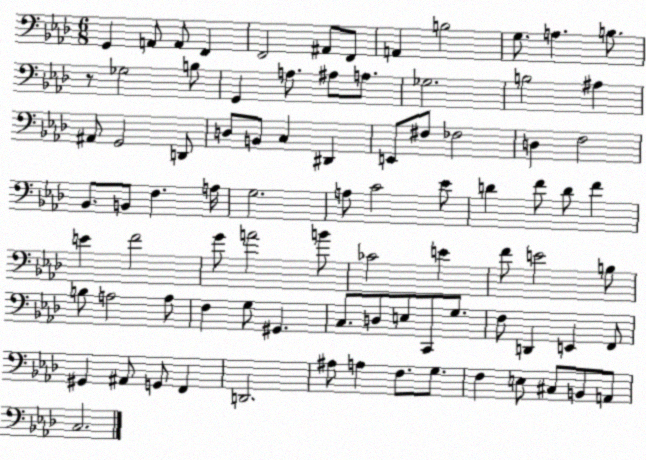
X:1
T:
M:6/8
L:1/8
K:Ab clef=bass
G,,2 =A,, =A,, F,,2 | F,,4 ^A,, F,, | =A,,2 =B,4 | G,3/2 =A,3 =B,3/2 |
z _G,4 =B, | G,,2 =A,3/2 ^A, =A,3/2 | _G,6 | =B,4 ^A,2 |
^A,, G,,4 =D,, | =D, =B,, C,2 ^D,,2 | =E,, ^F, _F,4 | =D,2 F,4 |
B,,3/2 =B,, F,3 =A,/2 | G,6 | =A, C4 E | =D2 F =D F2 |
=E2 F4 | G =A4 =B | _C4 =E2 | F =E4 =B, |
=B, =A,4 =A, | F,2 G, ^G,,3 | C,3/2 =D, =E, C,, G,3/2 | F, =D,,2 =E,,2 F,, |
^G,,2 ^A,, =G,, F,,2 | =D,,6 | ^A, =A,2 F,3/2 G,3/2 | F,2 =E, ^C, =B,, =A,, |
C,6 |]